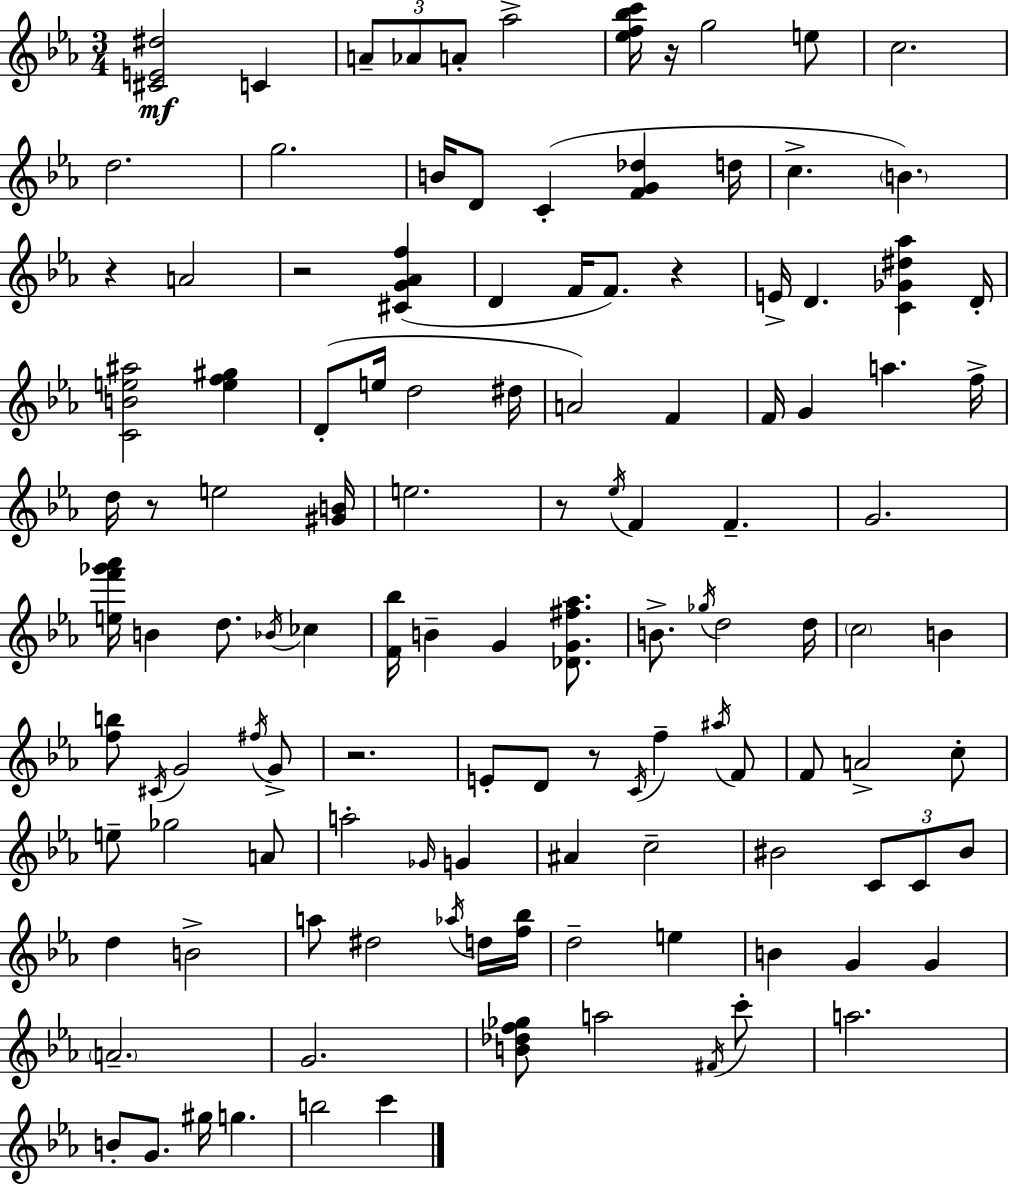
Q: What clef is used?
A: treble